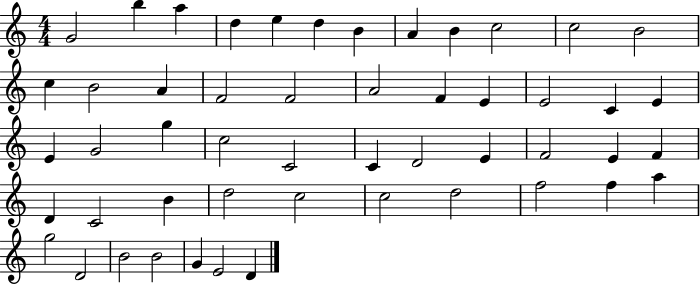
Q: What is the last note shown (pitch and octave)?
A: D4